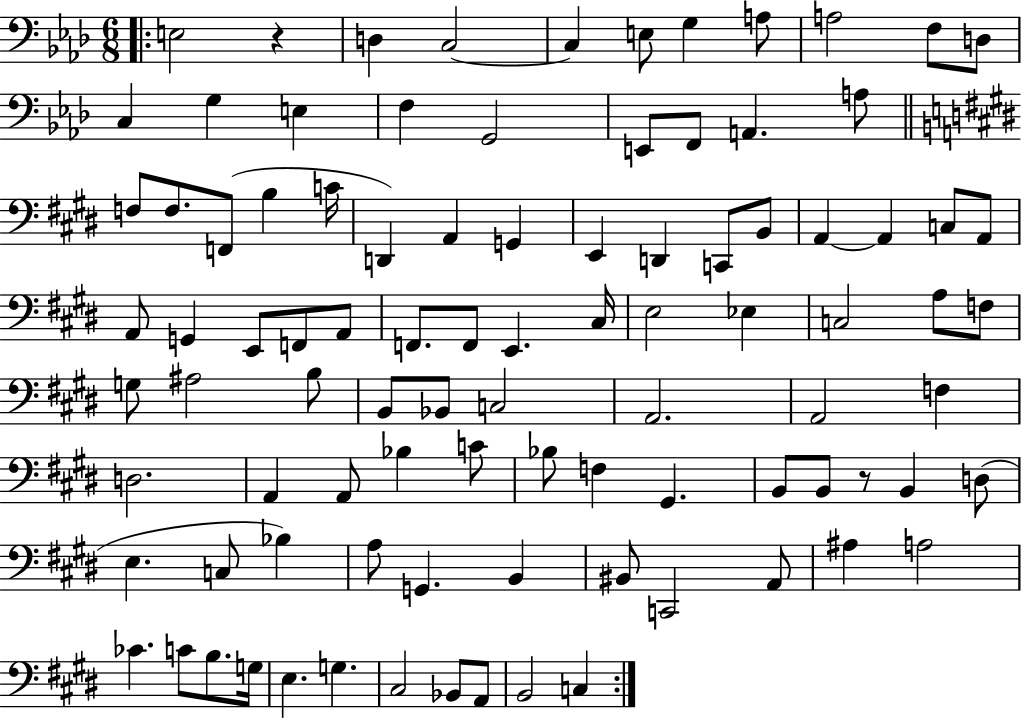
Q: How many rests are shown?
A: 2